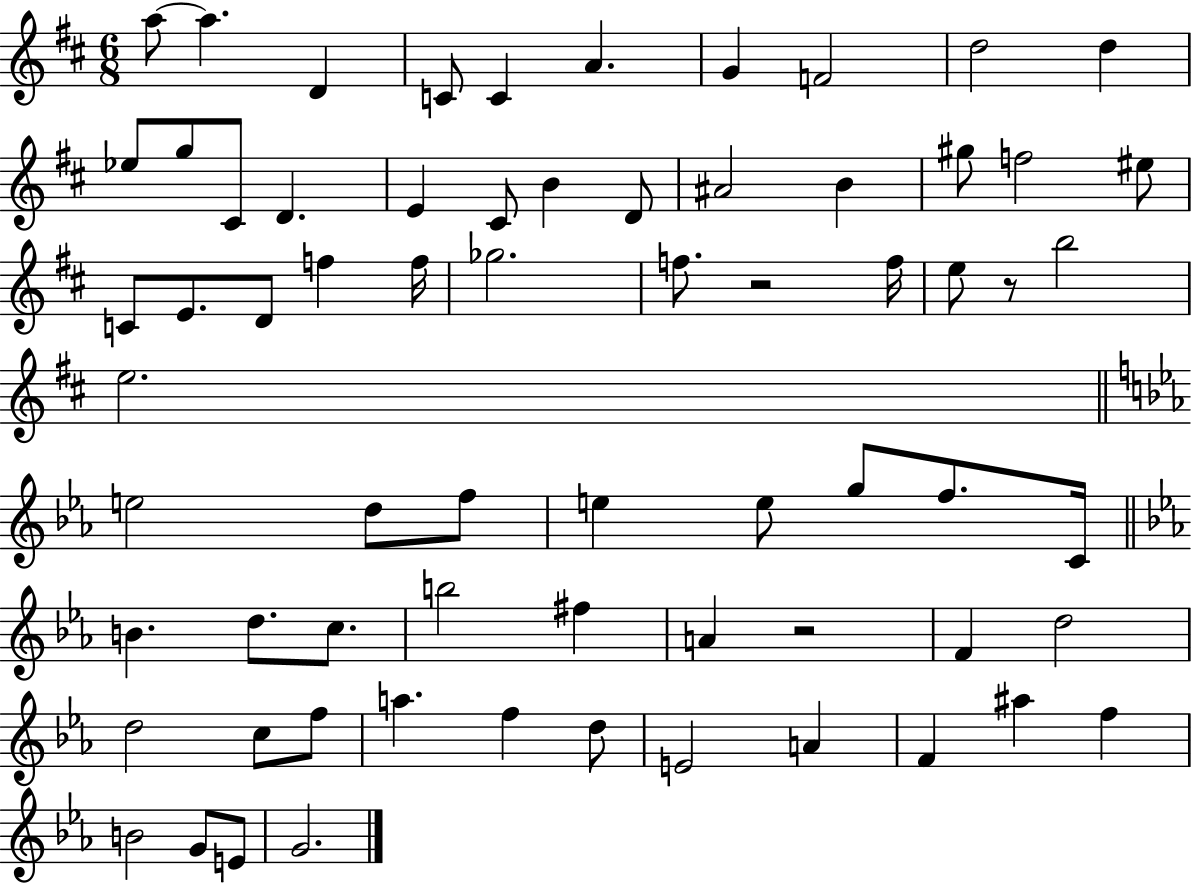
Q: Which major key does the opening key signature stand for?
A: D major